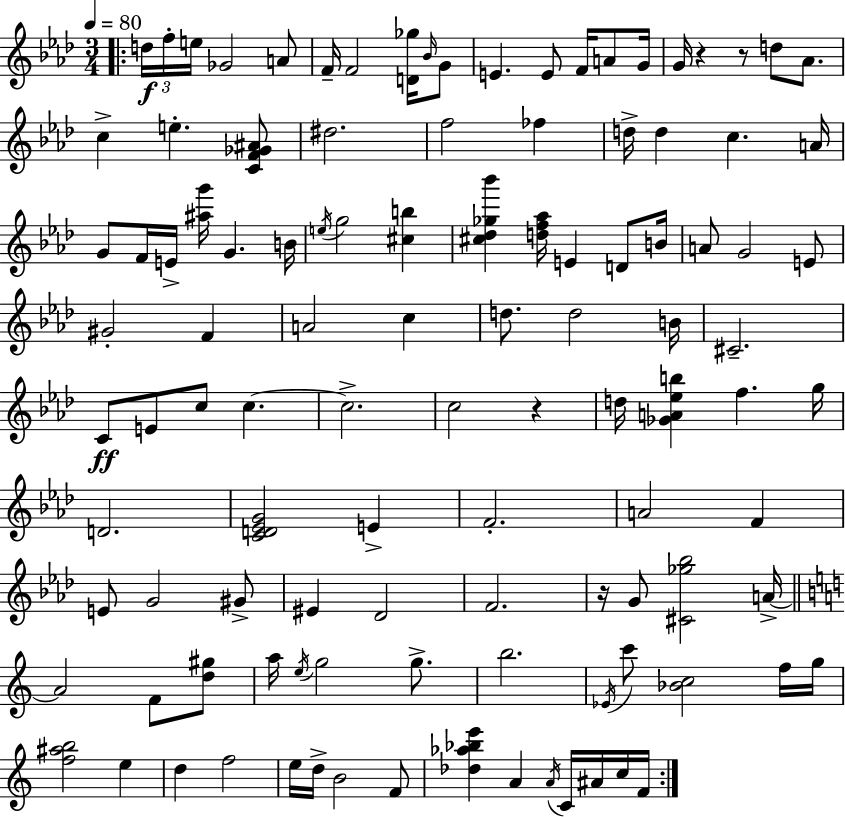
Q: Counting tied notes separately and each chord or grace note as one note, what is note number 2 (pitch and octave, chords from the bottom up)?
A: F5